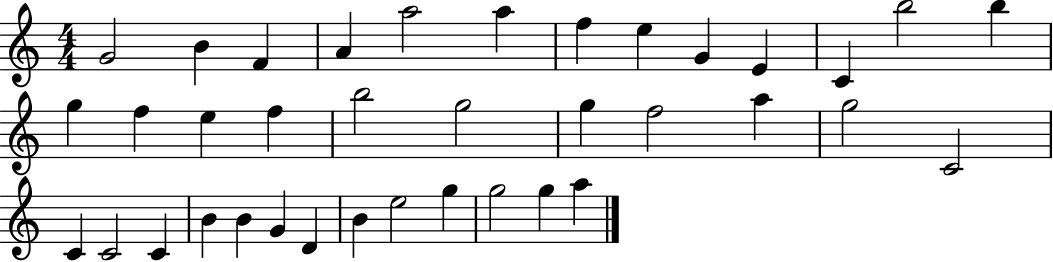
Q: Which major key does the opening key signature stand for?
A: C major